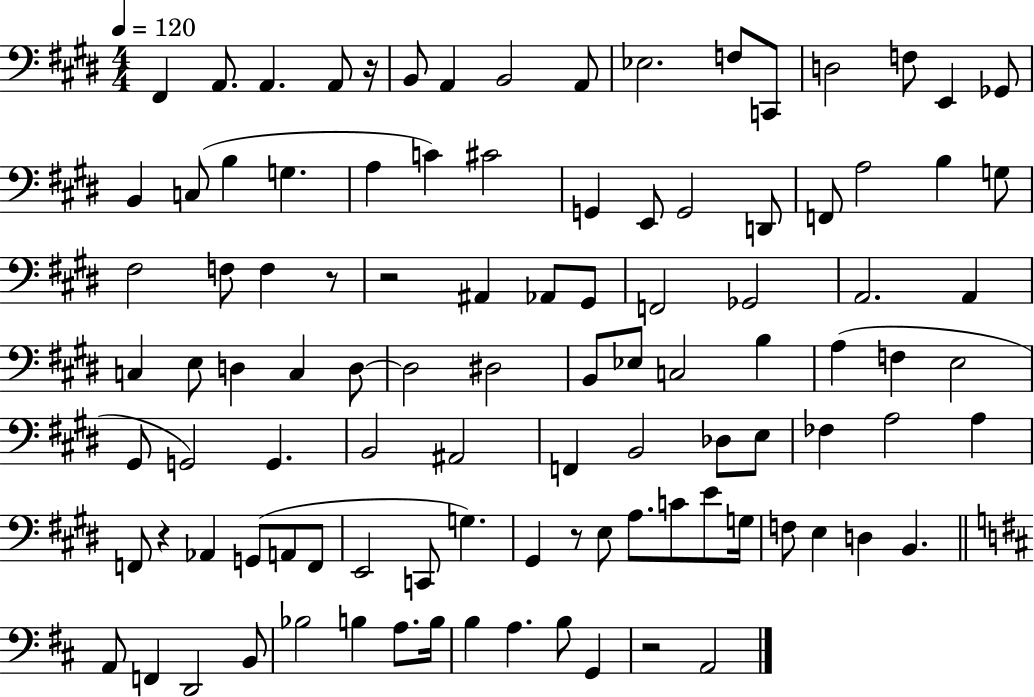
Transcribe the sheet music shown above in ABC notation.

X:1
T:
M:4/4
L:1/8
Q:1/4=120
K:E clef=bass
F,,2 A,,3/2 A,,3 A,, z/2 | B,, A,,2 B,,4 A,, | _E,6 =F, =C,, | =D,4 =F, E,,2 _G,, |
B,,2 (=C, B,2 =G,3 | A,2 =C2) ^C4 | =G,,2 E,, =G,,4 =D,, | =F,, A,4 B,2 =G, |
F,4 =F, =F,2 z | z4 ^A,,2 _A,, G,, | =F,,4 _G,,4 | A,,6 A,,2 |
=C,2 E, =D,2 =C,2 =D,- | =D,4 ^D,4 | B,, _E, =C,4 B,2 | (A,2 =F,2 E,4 |
G,, =G,,4) =G,,3 | B,,4 ^A,,4 | =F,,2 B,,4 _D, E, | _F,2 A,4 A,2 |
=F,, z2 _A,,2 (=G,, =A,, =F,, | E,,4 =C,, =G,3) | G,,2 z E, A,3/2 =C E =G,/2 | =F, E,2 =D,2 B,,3 ||
K:Bm clef=bass
A,, =F,,2 D,,4 B,, | _B,4 =B,2 A,3/2 =B,/2 | B,2 A,3 B, G,,2 | z4 A,,4 |]